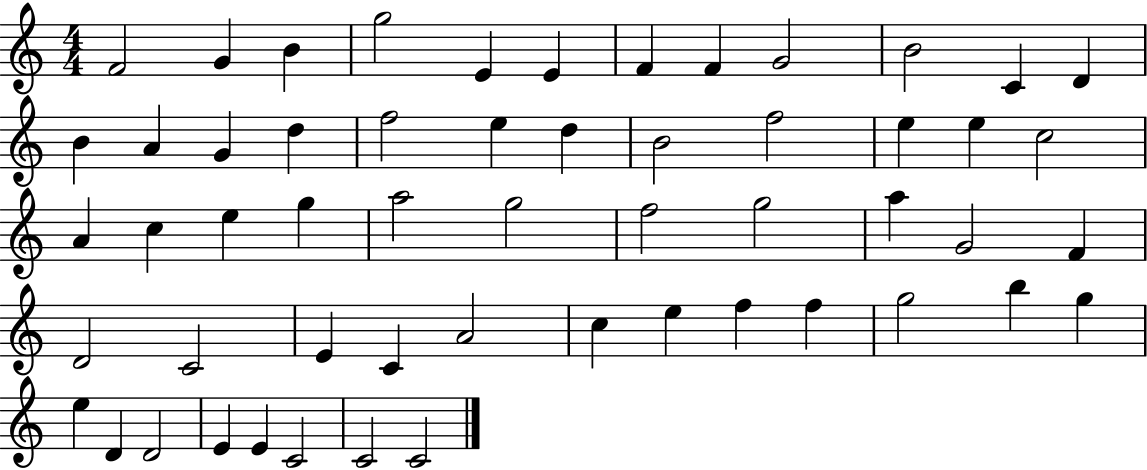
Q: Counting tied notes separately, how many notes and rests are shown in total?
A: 55